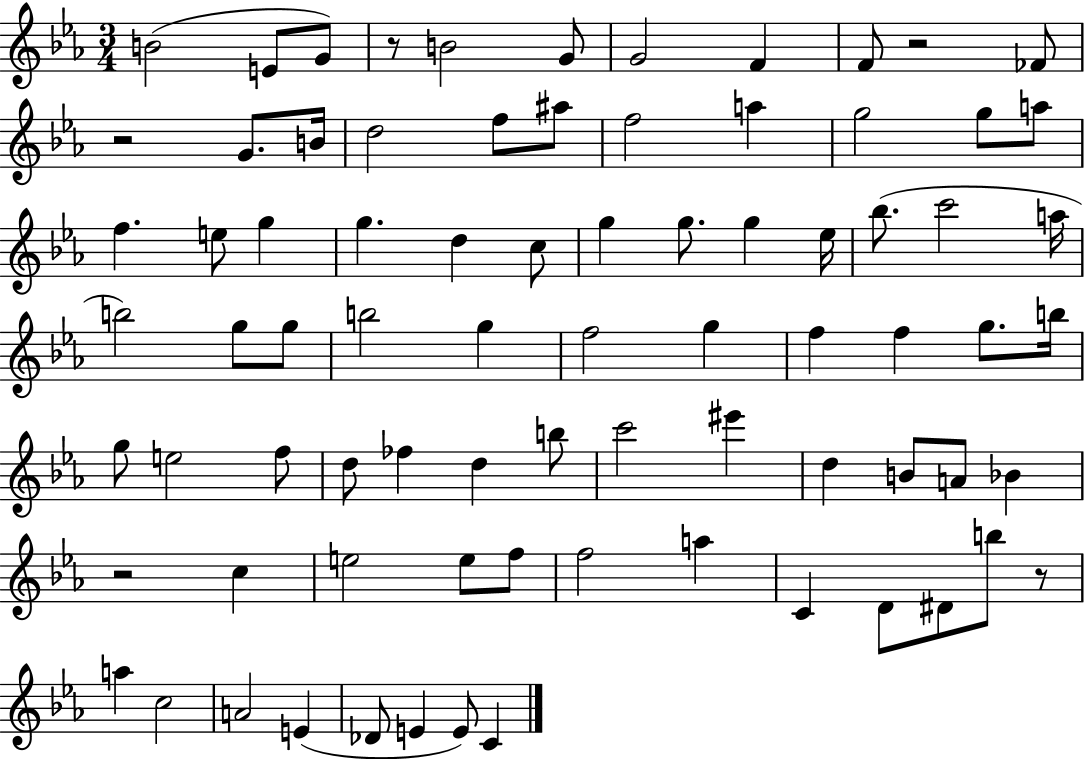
X:1
T:
M:3/4
L:1/8
K:Eb
(=B4 =E G) | z =B4 G | G4 F2 | F z4 _F |
z4 G3/2 =B/2 | d4 f ^a | f4 =a2 | g4 g =a |
f3 =e g2 | g3 d2 c | g2 g3/2 g2 e/2 | (b3/2 c'4 =a/2 |
=b4) g g | =b4 g2 | f4 g2 | f2 f2 g3/2 =b/2 |
g =e4 f | d _f2 d2 =b | c'4 ^e'2 | d2 =B =A _B2 |
z4 c2 | =e4 =e f | f4 =a2 | C2 D ^D =b z |
=a2 c4 | =A4 (=E2 | _D =E2 =E) C2 |]